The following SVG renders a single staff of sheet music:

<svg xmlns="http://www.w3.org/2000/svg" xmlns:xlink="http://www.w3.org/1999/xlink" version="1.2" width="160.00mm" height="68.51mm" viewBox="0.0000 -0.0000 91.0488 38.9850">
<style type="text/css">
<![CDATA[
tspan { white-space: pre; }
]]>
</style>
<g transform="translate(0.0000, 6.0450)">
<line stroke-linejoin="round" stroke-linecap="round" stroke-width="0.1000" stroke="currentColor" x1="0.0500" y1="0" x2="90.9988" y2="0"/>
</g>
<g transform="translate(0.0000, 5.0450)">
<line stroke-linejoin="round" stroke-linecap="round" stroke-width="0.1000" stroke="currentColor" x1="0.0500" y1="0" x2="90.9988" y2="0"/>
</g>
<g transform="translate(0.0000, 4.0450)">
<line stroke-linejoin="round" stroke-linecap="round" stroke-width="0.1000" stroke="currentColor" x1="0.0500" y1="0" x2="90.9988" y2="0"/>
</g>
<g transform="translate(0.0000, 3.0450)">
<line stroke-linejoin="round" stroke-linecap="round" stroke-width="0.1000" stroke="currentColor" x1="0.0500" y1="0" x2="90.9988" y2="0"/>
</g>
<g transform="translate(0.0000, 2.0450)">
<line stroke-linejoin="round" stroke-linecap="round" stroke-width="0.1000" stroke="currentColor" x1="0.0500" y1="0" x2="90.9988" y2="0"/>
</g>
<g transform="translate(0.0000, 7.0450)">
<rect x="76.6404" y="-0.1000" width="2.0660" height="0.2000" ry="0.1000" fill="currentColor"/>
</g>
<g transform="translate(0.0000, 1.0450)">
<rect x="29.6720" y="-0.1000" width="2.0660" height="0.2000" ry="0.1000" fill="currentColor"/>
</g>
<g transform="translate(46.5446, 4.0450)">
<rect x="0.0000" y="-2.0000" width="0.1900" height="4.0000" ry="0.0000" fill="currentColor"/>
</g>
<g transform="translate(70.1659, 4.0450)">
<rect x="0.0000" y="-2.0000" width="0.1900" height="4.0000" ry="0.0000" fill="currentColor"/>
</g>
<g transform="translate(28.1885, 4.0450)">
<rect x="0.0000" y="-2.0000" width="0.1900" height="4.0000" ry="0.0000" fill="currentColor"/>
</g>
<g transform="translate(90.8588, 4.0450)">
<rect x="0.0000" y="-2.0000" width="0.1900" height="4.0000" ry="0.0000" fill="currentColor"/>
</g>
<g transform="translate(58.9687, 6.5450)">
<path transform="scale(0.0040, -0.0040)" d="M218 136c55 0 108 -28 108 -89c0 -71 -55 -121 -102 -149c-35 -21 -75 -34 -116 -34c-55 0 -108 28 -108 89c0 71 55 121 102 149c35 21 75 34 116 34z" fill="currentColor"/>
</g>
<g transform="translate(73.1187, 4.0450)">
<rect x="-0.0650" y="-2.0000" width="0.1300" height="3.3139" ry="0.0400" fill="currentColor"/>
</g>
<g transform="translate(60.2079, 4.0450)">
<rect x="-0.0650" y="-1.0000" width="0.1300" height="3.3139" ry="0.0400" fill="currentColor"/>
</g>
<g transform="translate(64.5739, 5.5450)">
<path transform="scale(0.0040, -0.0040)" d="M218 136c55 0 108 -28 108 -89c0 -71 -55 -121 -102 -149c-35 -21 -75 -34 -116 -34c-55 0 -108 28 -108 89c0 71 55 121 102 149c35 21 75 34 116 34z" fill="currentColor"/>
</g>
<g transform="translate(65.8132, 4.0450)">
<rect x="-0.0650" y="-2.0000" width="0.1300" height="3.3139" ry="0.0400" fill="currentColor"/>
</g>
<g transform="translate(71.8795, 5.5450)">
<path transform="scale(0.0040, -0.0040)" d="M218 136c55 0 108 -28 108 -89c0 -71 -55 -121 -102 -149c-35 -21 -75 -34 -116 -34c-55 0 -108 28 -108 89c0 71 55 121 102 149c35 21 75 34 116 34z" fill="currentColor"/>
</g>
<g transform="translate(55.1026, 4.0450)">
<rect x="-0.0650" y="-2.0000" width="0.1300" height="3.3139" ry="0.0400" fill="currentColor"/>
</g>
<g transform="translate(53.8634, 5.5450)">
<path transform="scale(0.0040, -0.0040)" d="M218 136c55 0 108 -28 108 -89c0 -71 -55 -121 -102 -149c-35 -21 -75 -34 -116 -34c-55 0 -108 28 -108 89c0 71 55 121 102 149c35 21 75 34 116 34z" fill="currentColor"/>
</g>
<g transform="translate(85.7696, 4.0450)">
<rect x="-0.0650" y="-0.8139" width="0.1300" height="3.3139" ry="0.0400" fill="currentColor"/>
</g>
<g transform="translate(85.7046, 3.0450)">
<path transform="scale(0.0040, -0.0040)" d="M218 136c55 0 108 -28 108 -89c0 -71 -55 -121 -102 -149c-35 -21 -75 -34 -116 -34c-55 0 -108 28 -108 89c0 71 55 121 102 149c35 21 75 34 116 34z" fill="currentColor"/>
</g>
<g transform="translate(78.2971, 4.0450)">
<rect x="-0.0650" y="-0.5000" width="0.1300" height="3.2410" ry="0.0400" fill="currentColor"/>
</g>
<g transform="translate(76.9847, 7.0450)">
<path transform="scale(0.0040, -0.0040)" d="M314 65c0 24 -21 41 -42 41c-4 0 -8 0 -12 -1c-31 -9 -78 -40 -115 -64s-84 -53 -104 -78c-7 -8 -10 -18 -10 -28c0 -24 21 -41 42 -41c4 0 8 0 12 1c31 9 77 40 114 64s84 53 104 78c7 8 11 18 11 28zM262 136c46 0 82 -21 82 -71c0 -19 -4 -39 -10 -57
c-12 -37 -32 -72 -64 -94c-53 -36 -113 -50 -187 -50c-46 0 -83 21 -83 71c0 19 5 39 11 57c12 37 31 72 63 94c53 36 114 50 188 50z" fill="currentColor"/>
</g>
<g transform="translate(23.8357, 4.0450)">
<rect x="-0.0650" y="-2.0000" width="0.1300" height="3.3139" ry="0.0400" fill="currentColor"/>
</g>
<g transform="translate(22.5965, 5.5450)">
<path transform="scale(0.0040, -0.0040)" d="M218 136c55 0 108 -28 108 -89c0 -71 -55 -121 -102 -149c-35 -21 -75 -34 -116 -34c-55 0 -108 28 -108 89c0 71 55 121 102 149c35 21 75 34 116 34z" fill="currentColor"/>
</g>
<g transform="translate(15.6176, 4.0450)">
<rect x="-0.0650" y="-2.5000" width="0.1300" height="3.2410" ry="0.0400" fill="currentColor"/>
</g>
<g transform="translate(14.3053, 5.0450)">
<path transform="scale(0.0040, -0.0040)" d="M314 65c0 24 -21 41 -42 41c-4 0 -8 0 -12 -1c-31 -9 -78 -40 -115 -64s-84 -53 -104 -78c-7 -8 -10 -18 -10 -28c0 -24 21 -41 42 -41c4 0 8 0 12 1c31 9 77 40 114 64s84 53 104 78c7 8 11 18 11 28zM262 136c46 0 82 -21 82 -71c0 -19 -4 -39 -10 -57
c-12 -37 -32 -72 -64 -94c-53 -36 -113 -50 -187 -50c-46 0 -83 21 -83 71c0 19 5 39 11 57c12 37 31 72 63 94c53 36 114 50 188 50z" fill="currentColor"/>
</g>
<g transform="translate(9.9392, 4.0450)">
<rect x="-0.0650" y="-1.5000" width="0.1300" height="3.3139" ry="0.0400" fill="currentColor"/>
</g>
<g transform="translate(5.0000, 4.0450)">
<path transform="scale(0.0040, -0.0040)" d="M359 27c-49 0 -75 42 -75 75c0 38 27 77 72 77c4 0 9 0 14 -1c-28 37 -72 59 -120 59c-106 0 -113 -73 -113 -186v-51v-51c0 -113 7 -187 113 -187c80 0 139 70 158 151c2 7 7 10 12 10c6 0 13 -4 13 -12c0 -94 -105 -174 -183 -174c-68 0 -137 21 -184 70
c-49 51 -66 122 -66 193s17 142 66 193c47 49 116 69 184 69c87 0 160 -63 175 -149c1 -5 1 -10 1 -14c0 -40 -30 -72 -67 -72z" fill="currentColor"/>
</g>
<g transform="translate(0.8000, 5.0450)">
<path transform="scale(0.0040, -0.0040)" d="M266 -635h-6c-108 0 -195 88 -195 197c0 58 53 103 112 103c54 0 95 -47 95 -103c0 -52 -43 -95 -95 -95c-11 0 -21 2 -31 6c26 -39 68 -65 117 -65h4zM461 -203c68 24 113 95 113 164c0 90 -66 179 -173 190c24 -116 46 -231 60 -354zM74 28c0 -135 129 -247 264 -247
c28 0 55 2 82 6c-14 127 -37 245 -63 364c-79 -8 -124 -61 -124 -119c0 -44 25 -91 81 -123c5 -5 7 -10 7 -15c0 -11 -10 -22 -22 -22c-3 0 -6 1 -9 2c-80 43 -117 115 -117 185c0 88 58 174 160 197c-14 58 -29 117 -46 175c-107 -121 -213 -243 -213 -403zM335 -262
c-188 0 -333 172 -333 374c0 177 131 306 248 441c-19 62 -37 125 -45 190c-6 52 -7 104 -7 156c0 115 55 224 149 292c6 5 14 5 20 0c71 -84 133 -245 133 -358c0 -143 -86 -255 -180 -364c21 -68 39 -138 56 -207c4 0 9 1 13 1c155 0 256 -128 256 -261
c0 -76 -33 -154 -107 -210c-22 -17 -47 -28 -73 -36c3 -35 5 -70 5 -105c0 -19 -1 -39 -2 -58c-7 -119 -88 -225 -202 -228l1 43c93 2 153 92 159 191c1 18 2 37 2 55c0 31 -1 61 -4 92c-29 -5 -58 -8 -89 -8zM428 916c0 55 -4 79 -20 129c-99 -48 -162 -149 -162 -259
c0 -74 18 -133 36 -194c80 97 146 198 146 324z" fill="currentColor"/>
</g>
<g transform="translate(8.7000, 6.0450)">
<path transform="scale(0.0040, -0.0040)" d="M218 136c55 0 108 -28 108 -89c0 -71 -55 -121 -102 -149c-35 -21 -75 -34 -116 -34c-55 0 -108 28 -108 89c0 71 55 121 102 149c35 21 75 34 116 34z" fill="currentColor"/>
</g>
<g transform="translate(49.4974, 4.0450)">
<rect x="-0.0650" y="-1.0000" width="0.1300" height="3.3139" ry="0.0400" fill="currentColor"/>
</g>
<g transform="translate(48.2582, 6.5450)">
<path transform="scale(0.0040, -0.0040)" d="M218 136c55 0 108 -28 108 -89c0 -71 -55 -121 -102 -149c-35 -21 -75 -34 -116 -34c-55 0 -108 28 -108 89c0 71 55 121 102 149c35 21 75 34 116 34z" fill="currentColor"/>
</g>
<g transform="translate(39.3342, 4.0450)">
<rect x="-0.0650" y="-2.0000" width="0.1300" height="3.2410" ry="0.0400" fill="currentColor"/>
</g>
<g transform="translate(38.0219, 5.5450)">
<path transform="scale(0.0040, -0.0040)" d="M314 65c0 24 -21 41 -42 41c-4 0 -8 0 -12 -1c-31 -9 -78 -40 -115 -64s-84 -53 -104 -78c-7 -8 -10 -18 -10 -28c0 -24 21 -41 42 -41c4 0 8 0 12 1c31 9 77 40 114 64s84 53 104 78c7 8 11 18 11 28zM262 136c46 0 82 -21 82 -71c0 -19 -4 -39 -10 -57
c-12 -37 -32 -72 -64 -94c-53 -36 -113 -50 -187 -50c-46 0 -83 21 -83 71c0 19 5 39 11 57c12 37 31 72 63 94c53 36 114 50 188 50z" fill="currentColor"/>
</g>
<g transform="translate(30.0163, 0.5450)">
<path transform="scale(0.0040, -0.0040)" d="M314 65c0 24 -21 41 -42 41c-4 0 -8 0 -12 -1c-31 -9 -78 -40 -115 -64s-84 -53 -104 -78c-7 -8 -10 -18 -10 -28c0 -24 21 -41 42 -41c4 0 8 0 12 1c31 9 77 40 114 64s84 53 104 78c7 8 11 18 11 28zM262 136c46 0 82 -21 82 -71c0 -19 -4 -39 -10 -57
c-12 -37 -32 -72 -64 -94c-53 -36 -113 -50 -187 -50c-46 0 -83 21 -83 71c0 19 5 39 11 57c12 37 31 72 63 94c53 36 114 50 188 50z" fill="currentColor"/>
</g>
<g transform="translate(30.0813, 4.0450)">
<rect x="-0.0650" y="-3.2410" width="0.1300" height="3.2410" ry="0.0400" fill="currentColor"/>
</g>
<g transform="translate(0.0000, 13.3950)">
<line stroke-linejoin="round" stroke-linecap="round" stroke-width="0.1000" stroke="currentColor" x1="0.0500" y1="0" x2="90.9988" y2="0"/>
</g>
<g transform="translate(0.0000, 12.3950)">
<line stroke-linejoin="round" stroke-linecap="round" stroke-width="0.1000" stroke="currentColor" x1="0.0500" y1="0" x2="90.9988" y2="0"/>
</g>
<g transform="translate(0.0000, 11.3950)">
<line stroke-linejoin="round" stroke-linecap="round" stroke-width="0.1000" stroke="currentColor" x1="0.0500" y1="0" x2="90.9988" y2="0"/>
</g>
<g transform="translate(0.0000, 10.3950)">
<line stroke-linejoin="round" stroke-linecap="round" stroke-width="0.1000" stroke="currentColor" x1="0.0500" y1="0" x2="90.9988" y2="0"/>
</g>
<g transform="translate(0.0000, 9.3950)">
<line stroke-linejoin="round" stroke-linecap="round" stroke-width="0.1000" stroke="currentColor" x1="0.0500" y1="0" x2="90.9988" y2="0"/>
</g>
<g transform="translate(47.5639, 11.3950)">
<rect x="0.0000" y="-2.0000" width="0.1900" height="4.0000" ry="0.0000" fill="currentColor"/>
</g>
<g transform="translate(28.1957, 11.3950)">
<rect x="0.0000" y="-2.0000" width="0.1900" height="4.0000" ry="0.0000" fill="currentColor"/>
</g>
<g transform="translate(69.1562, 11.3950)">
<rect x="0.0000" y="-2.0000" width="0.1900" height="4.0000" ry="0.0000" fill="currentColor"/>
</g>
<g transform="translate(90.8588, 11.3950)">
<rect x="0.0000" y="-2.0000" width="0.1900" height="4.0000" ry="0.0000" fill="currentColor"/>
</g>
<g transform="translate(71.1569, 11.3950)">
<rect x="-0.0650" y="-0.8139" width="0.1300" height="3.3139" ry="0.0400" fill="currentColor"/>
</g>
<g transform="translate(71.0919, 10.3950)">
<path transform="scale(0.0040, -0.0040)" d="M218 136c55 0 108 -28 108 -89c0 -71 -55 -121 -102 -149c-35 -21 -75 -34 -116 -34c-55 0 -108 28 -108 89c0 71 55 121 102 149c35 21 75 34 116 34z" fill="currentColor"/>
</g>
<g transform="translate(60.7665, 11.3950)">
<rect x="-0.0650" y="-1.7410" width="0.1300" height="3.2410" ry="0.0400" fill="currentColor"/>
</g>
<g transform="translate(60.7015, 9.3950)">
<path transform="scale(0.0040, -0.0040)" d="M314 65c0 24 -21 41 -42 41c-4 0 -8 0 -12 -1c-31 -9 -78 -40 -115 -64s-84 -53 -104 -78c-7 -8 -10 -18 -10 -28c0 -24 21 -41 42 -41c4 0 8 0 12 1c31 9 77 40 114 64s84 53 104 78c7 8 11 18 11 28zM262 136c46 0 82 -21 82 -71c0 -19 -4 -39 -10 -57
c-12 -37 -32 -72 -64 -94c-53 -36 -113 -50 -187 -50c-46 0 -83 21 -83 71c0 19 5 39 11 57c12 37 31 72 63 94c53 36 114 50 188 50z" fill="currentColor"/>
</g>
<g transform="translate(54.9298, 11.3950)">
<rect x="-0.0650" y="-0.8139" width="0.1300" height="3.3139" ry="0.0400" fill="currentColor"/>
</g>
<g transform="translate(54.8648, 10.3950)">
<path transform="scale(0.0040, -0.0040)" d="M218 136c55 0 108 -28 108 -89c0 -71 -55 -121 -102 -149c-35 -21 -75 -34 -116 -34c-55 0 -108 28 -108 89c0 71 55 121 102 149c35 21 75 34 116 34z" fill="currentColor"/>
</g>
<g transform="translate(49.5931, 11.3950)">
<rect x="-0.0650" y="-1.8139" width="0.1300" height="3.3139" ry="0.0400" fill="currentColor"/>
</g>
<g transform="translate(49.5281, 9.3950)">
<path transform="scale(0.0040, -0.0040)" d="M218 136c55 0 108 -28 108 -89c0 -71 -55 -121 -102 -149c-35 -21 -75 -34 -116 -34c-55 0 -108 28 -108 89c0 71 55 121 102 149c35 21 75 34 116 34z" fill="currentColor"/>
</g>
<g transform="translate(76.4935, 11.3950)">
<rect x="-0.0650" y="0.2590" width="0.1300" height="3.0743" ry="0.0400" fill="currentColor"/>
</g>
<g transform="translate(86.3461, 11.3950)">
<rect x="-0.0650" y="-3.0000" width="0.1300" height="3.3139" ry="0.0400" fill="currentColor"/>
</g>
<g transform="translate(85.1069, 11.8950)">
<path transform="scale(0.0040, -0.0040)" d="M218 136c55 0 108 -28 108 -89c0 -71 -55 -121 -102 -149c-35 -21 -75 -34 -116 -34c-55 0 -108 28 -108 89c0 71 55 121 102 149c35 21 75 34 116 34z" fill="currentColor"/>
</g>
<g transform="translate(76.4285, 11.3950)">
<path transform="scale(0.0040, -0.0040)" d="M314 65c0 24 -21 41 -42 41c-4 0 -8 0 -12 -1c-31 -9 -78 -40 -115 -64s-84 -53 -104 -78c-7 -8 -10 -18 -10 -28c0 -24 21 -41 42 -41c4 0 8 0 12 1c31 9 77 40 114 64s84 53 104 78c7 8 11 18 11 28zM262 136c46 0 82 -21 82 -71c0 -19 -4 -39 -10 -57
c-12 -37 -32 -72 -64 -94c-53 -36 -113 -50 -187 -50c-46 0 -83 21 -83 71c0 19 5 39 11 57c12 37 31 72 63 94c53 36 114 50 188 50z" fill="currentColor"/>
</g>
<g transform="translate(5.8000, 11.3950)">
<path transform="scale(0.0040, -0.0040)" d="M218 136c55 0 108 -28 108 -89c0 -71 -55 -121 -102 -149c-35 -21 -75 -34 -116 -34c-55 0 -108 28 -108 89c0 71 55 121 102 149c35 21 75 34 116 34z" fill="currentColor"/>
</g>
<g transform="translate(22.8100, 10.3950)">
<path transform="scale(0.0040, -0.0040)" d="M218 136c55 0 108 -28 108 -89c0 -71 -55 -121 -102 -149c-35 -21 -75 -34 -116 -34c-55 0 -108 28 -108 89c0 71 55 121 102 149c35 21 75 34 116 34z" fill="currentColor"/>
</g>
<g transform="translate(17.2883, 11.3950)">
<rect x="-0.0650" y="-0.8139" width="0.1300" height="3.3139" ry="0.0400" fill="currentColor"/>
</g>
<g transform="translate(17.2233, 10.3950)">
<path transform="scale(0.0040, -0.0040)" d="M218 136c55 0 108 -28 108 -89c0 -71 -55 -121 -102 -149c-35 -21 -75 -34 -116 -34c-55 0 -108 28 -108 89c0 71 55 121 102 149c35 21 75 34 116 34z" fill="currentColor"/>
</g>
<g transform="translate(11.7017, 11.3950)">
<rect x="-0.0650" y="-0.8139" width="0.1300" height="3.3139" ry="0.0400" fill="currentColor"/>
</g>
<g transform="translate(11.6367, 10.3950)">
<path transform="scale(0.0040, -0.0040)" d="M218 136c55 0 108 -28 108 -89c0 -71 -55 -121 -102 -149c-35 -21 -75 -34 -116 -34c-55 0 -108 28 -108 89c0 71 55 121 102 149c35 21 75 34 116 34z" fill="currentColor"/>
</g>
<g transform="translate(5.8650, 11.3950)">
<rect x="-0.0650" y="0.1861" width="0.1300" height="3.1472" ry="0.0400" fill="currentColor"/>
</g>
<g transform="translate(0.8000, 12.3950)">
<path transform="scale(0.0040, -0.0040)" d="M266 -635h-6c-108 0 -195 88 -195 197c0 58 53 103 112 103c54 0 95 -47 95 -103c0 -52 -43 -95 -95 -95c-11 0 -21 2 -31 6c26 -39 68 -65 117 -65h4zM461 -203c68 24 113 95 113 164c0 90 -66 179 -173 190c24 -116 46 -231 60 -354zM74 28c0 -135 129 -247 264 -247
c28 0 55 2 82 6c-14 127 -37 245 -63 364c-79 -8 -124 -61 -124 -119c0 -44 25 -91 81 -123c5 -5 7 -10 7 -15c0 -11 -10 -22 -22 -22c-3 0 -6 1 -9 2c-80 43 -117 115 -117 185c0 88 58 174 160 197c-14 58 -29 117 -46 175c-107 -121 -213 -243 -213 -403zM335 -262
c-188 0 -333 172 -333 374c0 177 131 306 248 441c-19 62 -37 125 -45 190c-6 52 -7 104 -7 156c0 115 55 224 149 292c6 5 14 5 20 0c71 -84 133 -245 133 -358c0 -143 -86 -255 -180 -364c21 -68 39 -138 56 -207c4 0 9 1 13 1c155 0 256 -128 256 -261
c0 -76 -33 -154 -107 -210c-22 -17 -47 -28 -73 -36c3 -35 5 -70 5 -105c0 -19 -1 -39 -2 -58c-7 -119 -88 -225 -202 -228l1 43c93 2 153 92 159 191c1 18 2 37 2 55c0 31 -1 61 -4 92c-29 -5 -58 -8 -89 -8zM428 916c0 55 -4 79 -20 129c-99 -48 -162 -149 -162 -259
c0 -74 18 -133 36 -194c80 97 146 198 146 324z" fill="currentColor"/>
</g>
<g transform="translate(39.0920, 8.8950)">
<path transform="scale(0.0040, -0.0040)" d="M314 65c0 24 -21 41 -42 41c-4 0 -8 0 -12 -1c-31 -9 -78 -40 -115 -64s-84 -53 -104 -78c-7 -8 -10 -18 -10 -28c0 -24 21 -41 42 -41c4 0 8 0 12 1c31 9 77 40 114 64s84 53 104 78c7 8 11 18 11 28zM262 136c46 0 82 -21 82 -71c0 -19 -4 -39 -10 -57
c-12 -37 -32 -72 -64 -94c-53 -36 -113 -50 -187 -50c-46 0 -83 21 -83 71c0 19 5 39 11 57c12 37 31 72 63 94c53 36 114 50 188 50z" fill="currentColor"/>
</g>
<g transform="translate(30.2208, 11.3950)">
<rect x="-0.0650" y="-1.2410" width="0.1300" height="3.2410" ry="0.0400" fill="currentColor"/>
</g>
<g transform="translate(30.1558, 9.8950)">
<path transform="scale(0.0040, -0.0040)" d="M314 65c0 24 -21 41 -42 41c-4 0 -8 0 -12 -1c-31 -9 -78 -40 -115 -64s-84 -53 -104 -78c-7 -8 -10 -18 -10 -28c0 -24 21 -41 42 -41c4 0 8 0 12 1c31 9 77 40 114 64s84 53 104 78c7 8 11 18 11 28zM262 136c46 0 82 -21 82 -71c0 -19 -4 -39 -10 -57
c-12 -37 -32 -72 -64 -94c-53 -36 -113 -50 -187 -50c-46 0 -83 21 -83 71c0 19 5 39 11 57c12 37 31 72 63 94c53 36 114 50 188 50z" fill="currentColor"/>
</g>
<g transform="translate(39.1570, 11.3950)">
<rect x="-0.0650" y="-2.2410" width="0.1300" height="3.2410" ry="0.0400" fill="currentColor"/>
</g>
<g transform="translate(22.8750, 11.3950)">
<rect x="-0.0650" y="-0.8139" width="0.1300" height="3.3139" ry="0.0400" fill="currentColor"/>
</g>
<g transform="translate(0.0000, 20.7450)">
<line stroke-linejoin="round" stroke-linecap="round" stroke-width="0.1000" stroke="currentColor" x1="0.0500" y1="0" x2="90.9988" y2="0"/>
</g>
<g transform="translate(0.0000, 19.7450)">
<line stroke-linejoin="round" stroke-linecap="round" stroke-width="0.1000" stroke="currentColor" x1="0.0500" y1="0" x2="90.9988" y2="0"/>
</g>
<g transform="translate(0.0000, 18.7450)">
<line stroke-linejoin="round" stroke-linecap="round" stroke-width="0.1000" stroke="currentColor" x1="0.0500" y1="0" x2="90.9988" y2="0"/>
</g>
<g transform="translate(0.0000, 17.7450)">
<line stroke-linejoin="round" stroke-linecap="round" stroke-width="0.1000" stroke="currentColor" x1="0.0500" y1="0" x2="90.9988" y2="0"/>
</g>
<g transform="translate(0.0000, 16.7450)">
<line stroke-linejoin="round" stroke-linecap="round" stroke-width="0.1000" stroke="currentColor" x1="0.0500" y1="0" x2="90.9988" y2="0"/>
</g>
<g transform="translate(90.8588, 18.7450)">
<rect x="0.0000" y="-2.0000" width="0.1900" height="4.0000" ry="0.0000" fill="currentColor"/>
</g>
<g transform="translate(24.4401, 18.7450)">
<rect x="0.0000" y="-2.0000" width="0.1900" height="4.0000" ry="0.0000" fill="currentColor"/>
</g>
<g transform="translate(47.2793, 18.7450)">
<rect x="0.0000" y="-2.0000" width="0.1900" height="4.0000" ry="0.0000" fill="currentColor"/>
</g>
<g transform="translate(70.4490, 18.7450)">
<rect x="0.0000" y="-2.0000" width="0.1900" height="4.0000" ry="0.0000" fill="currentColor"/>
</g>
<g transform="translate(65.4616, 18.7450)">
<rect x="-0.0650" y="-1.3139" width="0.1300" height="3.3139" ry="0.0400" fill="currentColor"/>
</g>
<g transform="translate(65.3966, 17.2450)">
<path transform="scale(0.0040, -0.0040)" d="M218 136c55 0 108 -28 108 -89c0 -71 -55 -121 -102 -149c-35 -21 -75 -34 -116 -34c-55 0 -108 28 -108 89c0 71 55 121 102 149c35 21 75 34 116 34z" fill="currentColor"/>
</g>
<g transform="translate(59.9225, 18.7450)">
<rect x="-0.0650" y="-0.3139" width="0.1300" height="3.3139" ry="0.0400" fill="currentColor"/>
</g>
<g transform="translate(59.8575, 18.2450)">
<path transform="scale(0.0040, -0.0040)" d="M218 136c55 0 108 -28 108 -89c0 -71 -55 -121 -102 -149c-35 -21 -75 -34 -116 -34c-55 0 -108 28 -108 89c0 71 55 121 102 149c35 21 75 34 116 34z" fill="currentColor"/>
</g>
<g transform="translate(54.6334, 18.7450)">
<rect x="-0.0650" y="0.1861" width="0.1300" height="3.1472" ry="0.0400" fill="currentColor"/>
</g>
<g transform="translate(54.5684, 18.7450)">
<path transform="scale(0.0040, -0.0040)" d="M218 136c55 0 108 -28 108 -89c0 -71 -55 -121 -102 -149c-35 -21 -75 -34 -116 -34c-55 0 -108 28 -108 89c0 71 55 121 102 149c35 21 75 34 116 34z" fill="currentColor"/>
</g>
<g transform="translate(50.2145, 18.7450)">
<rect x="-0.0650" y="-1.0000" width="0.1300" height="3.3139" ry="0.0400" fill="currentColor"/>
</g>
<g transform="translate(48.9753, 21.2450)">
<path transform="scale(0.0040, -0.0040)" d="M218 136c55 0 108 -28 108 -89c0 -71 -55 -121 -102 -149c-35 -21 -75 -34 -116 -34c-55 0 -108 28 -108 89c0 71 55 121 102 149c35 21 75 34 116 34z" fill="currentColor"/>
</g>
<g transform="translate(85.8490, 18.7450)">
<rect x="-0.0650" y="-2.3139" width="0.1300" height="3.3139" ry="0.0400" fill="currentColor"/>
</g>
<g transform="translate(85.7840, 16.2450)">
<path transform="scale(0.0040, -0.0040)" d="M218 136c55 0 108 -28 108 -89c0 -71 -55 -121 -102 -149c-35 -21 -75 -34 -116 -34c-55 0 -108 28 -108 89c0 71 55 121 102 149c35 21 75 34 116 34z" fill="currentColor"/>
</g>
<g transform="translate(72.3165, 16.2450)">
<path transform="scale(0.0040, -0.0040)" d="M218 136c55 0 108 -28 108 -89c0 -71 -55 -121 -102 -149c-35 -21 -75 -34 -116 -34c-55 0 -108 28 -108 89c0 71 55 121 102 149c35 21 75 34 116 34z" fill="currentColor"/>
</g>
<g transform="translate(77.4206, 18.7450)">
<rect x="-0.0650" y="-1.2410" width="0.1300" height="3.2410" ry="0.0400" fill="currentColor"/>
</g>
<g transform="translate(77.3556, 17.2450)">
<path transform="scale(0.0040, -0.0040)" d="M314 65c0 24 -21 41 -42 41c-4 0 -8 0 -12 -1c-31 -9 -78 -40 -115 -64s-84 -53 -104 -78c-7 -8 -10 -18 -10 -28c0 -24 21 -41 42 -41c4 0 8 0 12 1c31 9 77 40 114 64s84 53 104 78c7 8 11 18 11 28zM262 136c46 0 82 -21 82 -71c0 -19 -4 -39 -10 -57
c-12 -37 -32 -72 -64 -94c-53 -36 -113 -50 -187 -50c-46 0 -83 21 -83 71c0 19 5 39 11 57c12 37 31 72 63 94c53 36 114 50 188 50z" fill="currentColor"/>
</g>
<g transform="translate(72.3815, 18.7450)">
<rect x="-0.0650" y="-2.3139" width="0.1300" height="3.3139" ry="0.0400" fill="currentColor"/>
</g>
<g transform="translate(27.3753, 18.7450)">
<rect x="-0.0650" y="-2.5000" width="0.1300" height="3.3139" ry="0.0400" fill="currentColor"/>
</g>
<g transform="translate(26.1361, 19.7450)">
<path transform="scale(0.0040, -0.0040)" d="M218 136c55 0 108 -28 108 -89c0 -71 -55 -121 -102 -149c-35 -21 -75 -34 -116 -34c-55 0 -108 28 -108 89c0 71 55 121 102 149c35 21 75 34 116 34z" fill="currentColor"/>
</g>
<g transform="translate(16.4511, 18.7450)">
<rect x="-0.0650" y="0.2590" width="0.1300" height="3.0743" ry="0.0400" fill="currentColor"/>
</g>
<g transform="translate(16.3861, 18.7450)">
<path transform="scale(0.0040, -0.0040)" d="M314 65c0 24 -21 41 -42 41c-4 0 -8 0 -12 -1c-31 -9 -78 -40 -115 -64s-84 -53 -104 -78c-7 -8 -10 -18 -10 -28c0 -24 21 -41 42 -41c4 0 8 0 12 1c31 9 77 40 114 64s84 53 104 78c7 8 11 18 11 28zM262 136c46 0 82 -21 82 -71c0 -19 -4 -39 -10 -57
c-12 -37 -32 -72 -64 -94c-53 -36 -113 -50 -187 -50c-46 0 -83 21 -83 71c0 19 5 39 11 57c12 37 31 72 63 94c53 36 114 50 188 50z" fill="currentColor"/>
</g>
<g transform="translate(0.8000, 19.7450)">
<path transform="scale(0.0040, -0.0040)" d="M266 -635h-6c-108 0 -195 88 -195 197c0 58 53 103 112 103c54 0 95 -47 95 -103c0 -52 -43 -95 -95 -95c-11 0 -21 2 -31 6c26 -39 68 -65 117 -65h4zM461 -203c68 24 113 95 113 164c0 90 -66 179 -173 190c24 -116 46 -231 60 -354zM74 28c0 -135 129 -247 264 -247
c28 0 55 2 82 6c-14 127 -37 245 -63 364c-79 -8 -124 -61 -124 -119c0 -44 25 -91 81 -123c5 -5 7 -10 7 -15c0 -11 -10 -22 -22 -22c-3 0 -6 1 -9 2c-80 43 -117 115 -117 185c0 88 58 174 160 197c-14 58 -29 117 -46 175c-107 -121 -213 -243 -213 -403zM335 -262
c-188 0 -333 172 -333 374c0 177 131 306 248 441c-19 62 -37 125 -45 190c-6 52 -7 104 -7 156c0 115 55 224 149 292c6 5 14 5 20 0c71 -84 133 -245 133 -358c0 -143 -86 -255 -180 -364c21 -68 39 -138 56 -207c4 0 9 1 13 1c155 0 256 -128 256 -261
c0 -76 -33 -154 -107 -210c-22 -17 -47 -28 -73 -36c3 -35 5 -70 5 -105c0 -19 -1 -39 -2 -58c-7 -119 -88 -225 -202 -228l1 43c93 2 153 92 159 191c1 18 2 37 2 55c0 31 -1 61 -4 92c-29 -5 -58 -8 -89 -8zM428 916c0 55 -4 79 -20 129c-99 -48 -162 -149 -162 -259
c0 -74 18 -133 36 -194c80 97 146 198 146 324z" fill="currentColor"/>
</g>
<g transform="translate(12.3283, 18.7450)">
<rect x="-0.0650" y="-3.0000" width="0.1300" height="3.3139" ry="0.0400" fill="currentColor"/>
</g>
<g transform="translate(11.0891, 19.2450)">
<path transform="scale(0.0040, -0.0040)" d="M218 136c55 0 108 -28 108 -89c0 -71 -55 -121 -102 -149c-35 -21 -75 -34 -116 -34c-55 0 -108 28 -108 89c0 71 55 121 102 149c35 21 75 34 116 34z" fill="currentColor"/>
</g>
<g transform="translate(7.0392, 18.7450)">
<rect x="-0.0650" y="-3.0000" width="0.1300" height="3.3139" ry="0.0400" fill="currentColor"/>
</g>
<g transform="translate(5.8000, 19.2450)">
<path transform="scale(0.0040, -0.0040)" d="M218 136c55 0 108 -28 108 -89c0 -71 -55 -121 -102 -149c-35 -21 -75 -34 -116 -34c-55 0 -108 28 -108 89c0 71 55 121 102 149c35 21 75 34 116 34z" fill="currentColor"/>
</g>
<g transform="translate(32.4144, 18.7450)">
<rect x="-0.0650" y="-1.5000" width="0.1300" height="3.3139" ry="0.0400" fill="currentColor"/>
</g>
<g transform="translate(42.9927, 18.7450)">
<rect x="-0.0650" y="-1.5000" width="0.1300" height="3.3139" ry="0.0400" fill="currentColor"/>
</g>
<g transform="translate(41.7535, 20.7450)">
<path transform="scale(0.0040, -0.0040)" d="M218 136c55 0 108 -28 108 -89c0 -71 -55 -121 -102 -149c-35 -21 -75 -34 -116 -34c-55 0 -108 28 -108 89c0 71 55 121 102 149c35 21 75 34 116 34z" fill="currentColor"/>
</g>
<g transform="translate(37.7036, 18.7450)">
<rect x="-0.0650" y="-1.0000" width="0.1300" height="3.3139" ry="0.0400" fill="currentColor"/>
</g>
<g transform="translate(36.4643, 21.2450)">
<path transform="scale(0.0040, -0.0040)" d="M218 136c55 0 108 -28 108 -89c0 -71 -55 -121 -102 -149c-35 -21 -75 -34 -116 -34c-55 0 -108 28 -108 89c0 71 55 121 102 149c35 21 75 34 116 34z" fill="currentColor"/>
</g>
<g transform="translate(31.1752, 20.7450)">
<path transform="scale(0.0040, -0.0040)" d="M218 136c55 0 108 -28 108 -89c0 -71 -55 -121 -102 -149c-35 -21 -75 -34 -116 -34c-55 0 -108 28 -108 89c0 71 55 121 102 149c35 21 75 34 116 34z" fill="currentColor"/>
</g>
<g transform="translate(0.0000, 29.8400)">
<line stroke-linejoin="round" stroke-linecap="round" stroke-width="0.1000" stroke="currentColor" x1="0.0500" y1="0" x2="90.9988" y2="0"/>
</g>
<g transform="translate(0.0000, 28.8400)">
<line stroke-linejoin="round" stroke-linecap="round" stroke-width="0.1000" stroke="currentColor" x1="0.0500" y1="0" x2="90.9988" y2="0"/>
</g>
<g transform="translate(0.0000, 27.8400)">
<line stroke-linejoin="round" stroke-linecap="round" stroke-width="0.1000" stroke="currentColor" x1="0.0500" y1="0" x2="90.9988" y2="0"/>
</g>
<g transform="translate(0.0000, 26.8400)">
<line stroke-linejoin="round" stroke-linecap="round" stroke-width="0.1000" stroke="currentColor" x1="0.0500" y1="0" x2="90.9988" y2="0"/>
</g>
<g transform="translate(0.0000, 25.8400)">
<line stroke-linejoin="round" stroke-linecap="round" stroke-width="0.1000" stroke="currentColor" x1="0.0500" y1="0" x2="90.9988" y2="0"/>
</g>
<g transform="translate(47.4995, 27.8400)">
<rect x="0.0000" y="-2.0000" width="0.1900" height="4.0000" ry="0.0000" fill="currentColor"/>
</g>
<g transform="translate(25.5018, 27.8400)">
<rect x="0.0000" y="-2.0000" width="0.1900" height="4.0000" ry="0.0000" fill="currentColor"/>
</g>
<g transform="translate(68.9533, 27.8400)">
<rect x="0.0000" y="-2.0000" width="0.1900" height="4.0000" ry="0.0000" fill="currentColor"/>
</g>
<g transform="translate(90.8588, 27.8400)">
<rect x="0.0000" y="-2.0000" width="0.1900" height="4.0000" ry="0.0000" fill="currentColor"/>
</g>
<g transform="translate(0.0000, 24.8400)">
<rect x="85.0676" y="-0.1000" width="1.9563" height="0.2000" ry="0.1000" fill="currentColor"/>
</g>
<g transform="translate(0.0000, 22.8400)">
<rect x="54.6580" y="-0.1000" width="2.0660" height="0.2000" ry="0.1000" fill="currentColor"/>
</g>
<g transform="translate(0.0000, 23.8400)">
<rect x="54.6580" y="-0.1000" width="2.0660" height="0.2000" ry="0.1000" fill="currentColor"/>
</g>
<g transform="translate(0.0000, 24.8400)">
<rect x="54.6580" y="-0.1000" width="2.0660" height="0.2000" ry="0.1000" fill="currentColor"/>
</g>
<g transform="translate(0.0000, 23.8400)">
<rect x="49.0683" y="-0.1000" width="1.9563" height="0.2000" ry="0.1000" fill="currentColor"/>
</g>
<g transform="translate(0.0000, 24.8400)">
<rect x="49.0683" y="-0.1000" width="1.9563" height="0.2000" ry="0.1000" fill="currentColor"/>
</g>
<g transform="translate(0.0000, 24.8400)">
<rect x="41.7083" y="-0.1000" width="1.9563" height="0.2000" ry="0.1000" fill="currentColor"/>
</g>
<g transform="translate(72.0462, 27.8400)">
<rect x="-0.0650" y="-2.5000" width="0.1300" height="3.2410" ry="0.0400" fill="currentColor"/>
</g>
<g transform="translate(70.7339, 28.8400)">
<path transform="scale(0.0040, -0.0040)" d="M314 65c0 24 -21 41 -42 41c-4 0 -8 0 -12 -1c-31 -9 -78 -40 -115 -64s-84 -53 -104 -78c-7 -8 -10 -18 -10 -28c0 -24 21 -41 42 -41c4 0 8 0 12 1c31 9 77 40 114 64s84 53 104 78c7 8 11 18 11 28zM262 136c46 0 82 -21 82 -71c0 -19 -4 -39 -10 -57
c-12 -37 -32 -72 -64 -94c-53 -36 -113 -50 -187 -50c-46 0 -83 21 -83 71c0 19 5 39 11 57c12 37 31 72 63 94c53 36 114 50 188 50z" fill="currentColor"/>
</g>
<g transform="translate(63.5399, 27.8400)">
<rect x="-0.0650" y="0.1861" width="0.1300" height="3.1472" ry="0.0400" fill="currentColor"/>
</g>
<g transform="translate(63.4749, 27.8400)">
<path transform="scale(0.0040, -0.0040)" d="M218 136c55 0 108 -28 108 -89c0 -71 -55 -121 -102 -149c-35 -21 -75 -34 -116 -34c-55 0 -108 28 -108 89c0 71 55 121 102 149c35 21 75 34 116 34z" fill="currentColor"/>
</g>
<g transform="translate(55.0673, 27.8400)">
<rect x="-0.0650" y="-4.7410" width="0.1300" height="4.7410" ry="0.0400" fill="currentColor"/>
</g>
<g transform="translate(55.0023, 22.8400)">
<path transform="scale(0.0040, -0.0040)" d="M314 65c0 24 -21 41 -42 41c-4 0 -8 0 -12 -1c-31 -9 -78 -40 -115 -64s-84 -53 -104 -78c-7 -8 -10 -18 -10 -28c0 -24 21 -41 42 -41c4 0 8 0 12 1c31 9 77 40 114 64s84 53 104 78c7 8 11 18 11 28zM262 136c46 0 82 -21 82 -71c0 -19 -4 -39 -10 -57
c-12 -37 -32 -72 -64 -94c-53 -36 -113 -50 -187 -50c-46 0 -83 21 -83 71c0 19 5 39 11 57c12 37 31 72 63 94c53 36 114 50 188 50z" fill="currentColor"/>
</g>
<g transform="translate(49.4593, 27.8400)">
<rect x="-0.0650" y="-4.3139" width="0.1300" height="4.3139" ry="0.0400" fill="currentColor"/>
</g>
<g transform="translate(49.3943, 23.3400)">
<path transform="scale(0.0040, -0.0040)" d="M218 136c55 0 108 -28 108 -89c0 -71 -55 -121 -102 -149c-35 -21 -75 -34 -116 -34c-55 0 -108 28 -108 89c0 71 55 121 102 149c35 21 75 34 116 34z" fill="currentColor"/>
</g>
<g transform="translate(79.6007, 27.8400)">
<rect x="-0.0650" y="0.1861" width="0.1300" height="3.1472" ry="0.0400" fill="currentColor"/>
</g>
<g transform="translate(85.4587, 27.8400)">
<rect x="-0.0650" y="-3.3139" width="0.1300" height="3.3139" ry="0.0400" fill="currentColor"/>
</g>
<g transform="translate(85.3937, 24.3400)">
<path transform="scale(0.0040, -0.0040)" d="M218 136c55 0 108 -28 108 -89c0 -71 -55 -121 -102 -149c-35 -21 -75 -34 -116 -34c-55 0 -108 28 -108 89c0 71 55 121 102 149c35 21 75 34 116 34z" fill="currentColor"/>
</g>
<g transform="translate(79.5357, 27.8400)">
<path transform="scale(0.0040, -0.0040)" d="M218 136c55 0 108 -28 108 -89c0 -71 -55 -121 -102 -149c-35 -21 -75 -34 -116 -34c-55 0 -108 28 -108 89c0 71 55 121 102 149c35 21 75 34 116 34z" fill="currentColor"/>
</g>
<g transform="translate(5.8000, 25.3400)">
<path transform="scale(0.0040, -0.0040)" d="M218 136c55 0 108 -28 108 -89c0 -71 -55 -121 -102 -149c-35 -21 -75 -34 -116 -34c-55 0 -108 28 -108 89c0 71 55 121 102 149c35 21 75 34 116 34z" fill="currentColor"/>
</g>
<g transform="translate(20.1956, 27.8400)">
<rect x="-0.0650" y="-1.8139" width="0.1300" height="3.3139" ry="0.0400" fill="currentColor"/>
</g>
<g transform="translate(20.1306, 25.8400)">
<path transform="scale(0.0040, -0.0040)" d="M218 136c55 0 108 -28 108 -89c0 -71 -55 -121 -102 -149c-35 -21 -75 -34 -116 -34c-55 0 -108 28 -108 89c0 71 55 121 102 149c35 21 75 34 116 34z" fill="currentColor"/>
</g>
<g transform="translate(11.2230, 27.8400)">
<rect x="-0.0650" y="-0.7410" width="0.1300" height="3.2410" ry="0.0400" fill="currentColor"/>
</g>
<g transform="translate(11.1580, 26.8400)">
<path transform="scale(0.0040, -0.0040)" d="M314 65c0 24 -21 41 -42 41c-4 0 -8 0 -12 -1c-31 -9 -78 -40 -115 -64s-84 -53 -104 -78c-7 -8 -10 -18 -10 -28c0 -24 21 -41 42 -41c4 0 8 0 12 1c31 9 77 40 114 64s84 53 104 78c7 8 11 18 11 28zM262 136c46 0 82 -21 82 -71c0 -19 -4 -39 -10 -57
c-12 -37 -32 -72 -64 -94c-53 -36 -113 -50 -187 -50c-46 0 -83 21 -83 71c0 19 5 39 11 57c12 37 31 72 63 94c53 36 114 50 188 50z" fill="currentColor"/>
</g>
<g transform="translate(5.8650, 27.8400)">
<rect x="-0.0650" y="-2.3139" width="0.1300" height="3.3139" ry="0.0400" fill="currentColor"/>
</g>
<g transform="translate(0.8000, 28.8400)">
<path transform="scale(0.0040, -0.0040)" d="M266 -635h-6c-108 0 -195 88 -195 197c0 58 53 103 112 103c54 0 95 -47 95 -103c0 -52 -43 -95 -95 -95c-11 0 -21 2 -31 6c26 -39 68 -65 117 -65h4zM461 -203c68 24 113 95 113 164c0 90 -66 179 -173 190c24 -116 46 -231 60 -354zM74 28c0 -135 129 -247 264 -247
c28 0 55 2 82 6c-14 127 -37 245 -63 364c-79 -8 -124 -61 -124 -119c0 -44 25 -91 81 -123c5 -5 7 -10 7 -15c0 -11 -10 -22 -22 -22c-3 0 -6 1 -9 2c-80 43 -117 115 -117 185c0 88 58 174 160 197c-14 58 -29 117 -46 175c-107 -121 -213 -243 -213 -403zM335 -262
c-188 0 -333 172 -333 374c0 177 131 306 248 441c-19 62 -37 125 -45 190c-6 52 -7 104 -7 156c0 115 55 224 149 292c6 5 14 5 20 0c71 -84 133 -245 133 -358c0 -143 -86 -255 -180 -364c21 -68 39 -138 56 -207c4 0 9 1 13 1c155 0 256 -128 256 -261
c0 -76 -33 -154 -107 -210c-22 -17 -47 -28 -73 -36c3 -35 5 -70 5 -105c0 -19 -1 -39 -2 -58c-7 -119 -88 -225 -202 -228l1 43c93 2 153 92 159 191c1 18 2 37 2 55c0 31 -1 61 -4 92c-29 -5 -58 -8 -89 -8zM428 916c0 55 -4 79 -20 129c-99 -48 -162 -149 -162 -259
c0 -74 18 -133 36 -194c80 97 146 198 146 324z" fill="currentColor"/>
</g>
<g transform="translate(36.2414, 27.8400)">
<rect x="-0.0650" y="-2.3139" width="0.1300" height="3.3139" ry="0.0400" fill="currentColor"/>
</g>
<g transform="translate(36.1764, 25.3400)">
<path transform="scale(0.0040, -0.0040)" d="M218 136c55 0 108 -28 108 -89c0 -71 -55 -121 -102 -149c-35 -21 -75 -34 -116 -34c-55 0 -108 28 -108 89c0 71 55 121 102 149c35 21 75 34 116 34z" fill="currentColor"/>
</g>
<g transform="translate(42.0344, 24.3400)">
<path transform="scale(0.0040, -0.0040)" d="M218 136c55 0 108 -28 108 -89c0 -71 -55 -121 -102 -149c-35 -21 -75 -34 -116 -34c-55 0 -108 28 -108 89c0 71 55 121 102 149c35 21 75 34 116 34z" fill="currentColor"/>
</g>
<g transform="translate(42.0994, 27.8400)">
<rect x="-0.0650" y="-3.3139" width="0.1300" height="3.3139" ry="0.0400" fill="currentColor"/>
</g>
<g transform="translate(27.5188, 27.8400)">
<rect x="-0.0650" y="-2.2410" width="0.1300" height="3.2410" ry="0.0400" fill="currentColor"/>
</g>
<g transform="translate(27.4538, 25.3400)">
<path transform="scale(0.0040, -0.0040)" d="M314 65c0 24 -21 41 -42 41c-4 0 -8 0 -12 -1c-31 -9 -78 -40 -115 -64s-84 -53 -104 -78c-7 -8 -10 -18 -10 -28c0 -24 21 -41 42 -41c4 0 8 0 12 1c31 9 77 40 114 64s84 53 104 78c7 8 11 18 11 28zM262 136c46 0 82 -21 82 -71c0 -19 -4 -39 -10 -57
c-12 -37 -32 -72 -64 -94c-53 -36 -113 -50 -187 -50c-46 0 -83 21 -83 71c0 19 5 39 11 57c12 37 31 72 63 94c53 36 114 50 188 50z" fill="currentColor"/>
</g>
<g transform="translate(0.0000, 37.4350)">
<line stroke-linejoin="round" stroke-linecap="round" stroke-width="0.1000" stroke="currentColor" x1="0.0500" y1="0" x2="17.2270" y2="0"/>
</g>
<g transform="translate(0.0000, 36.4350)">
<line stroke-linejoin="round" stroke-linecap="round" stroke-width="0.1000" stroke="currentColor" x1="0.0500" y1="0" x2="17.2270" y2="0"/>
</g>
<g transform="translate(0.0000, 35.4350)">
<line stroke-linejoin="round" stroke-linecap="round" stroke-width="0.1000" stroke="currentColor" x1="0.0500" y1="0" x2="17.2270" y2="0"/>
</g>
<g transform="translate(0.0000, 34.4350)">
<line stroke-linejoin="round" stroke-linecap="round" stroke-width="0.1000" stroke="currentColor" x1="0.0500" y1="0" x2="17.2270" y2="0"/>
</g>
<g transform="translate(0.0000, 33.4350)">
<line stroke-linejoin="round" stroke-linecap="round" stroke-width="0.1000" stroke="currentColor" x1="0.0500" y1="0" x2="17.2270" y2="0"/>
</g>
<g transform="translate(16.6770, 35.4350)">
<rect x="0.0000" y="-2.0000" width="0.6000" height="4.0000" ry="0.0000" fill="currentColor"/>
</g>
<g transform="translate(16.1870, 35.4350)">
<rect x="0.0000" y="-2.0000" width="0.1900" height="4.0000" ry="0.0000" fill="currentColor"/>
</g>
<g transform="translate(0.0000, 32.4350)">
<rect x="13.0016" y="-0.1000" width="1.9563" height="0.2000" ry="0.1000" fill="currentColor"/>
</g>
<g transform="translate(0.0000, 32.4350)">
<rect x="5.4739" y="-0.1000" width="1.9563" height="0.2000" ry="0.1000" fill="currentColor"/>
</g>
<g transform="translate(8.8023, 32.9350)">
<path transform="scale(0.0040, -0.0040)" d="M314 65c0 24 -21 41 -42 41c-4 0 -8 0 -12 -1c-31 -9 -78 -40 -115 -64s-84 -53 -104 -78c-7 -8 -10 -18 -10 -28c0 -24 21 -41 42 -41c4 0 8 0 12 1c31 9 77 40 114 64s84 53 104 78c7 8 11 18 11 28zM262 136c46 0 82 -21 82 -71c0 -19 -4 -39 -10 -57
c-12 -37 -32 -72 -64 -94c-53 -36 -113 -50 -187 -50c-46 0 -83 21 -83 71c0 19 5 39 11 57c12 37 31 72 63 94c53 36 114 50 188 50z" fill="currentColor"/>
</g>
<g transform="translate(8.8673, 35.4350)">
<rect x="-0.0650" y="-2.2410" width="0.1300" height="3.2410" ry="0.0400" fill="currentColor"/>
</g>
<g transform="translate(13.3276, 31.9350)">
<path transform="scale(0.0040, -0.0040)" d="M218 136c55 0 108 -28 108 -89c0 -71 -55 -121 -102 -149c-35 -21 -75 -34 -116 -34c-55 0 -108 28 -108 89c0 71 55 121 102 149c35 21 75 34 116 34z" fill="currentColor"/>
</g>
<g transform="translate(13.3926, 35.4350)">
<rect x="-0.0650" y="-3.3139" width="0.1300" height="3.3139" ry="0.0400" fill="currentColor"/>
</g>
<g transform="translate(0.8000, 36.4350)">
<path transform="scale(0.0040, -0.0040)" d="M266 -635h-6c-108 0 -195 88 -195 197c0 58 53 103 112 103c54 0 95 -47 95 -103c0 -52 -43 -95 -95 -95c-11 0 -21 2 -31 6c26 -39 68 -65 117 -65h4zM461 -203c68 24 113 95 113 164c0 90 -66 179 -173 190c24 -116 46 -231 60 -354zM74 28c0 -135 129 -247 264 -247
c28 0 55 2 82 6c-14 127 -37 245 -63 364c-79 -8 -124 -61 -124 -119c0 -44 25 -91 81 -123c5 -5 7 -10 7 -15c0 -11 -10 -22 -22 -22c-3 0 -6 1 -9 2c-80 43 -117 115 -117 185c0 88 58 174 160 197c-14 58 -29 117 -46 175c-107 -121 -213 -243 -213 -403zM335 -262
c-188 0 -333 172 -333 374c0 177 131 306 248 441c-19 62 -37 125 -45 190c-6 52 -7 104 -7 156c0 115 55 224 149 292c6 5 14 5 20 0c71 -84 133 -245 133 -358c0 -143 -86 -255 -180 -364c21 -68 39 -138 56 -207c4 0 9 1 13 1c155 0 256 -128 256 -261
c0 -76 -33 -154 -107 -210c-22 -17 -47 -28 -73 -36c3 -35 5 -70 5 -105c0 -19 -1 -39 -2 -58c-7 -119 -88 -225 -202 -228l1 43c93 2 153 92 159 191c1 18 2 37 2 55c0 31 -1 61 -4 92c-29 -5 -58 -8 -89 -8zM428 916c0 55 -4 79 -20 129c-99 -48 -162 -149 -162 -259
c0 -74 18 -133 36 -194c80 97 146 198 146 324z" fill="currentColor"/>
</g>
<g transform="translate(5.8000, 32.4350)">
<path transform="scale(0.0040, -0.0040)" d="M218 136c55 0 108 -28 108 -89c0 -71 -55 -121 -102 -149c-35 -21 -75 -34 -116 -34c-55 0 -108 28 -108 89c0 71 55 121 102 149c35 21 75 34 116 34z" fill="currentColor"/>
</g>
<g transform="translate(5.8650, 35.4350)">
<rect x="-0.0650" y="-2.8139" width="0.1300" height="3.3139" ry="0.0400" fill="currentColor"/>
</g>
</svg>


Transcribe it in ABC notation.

X:1
T:
M:C
L:1/8
K:C
E2 G4 F2 | b4 F4 | D2 F2 D2 F2 | F2 C4 d2 |
B2 d2 d2 d2 | e4 g4 | f2 d2 f4 | d2 B4 A2 |
A2 A2 B4 | G2 E2 D2 E2 | D2 B2 c2 e2 | g2 e4 g2 |
g2 d4 f2 | g4 g2 b2 | d'2 e'4 B2 | G4 B2 b2 |
a2 g4 b2 |]